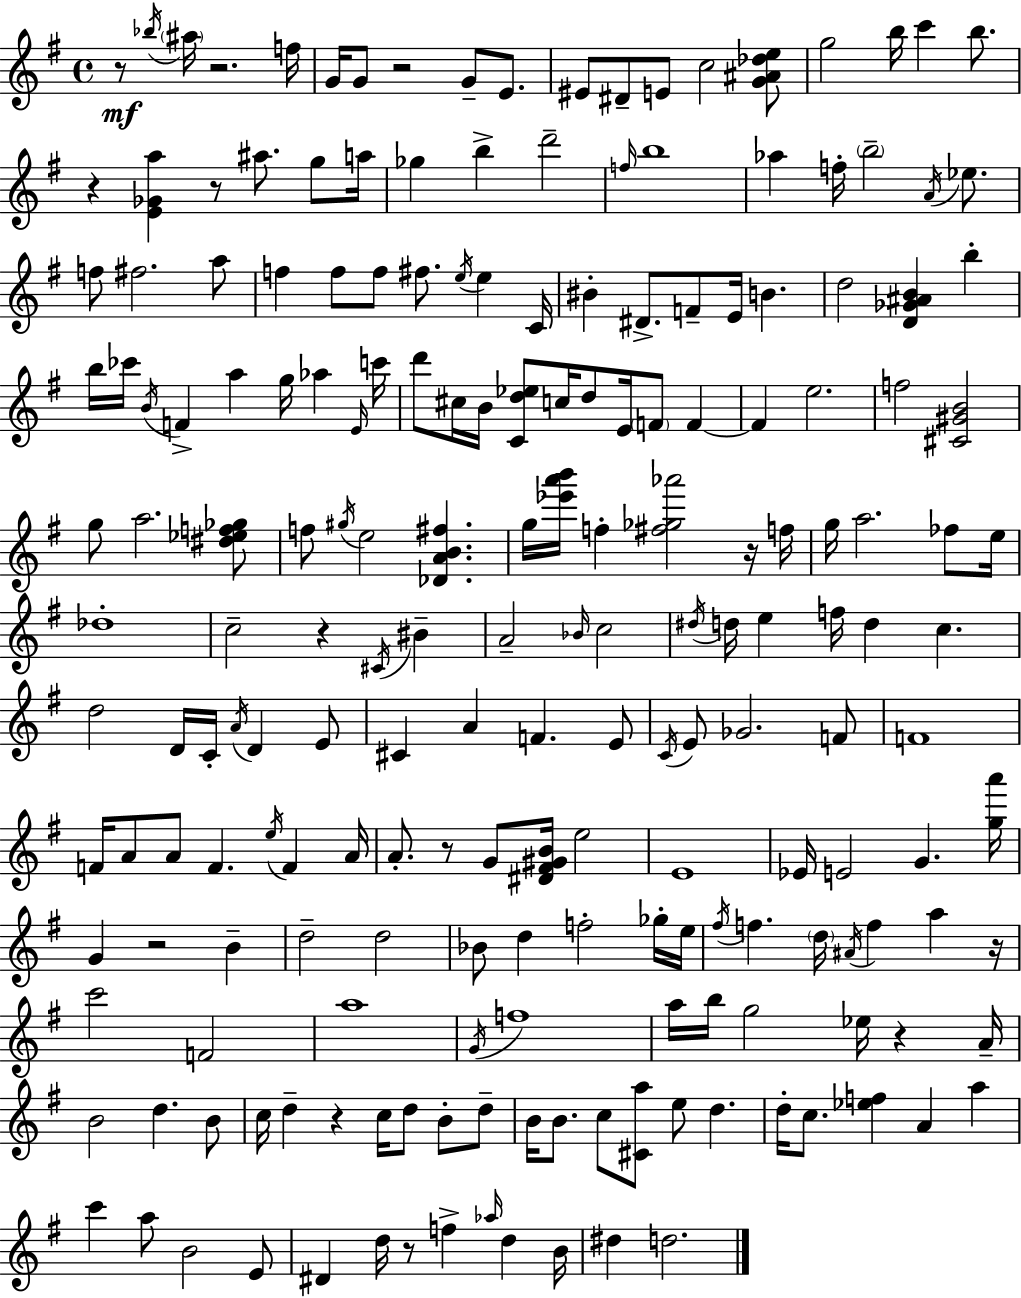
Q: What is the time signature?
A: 4/4